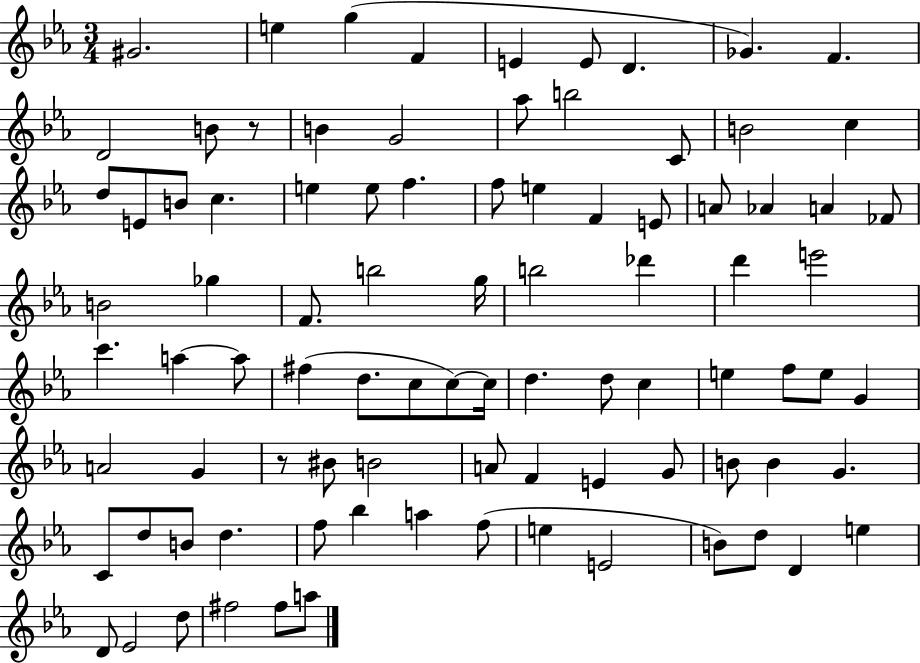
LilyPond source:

{
  \clef treble
  \numericTimeSignature
  \time 3/4
  \key ees \major
  gis'2. | e''4 g''4( f'4 | e'4 e'8 d'4. | ges'4.) f'4. | \break d'2 b'8 r8 | b'4 g'2 | aes''8 b''2 c'8 | b'2 c''4 | \break d''8 e'8 b'8 c''4. | e''4 e''8 f''4. | f''8 e''4 f'4 e'8 | a'8 aes'4 a'4 fes'8 | \break b'2 ges''4 | f'8. b''2 g''16 | b''2 des'''4 | d'''4 e'''2 | \break c'''4. a''4~ a''8 | fis''4( d''8. c''8 c''8~) c''16 | d''4. d''8 c''4 | e''4 f''8 e''8 g'4 | \break a'2 g'4 | r8 bis'8 b'2 | a'8 f'4 e'4 g'8 | b'8 b'4 g'4. | \break c'8 d''8 b'8 d''4. | f''8 bes''4 a''4 f''8( | e''4 e'2 | b'8) d''8 d'4 e''4 | \break d'8 ees'2 d''8 | fis''2 fis''8 a''8 | \bar "|."
}